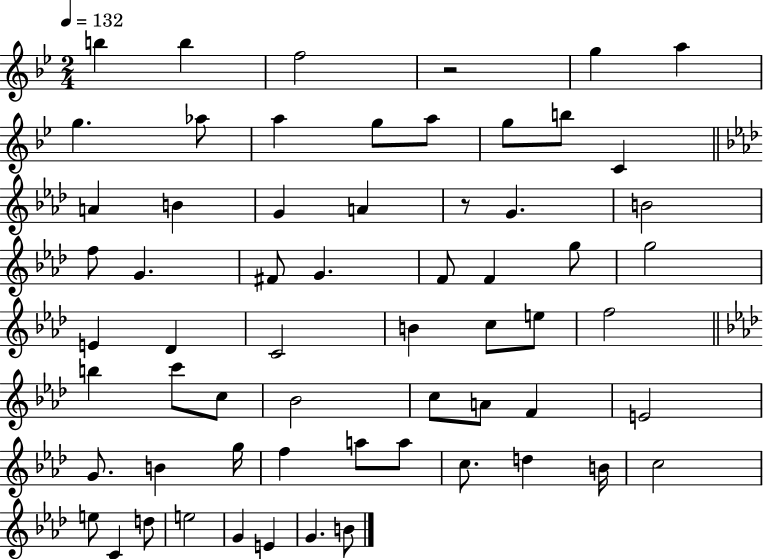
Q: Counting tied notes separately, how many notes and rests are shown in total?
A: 62